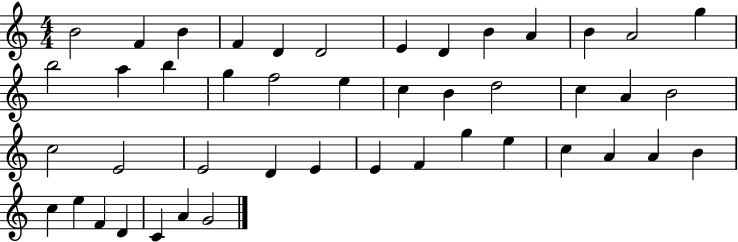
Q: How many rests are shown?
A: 0